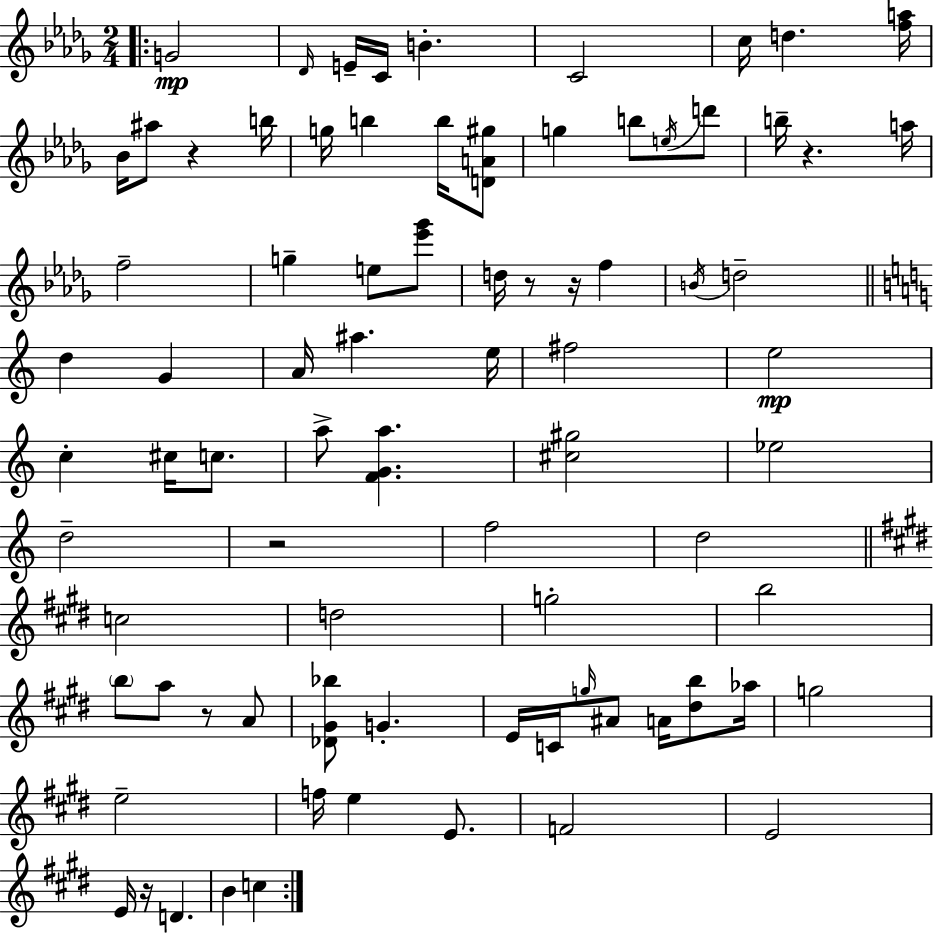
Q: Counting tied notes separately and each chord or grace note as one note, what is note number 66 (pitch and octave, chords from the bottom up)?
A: F5